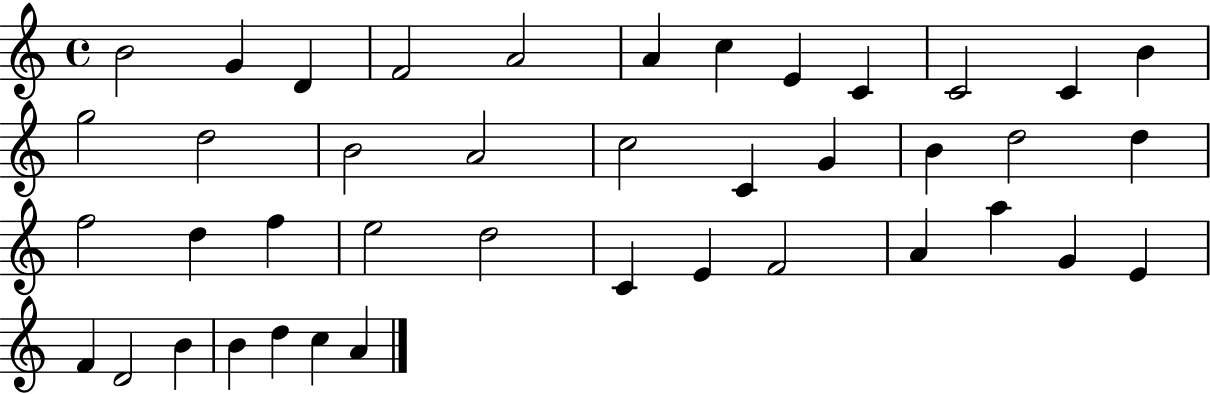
B4/h G4/q D4/q F4/h A4/h A4/q C5/q E4/q C4/q C4/h C4/q B4/q G5/h D5/h B4/h A4/h C5/h C4/q G4/q B4/q D5/h D5/q F5/h D5/q F5/q E5/h D5/h C4/q E4/q F4/h A4/q A5/q G4/q E4/q F4/q D4/h B4/q B4/q D5/q C5/q A4/q